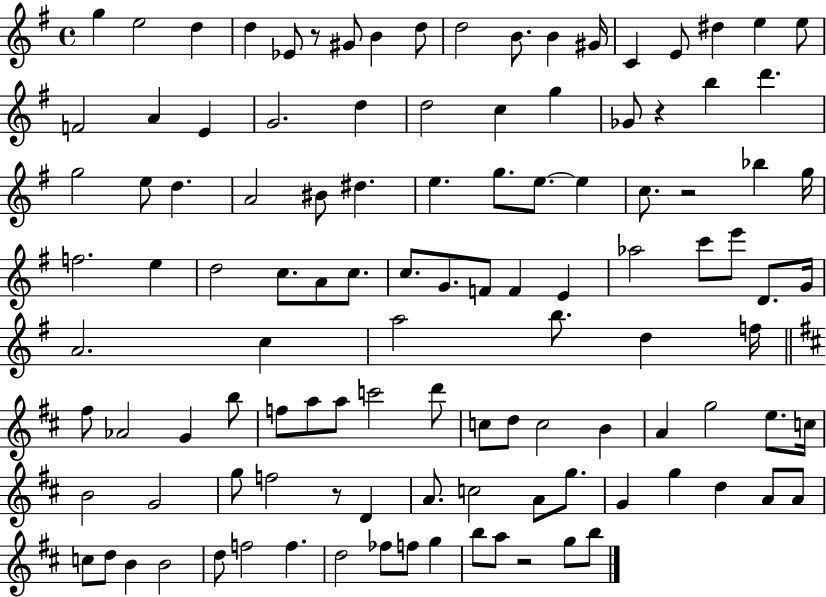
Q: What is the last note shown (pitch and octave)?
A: B5